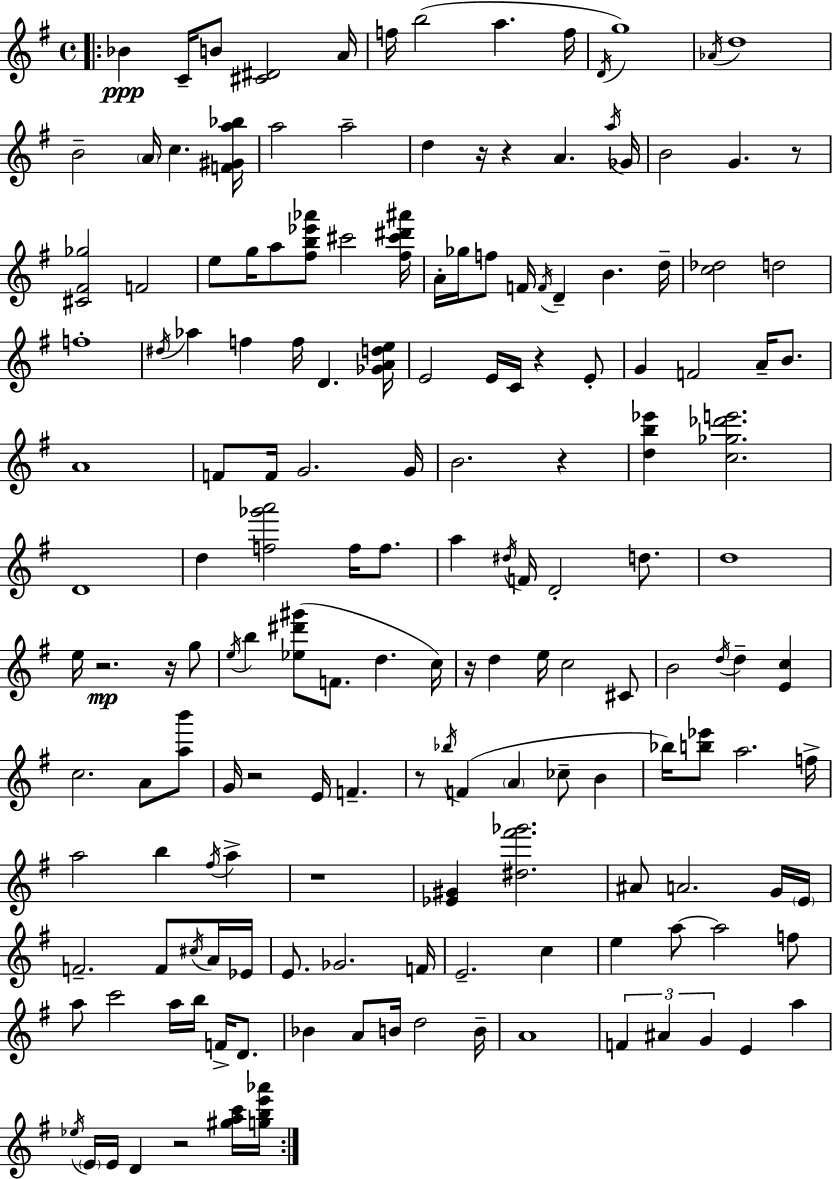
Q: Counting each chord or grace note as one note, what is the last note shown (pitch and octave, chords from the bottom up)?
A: [G5,B5,E6,Ab6]